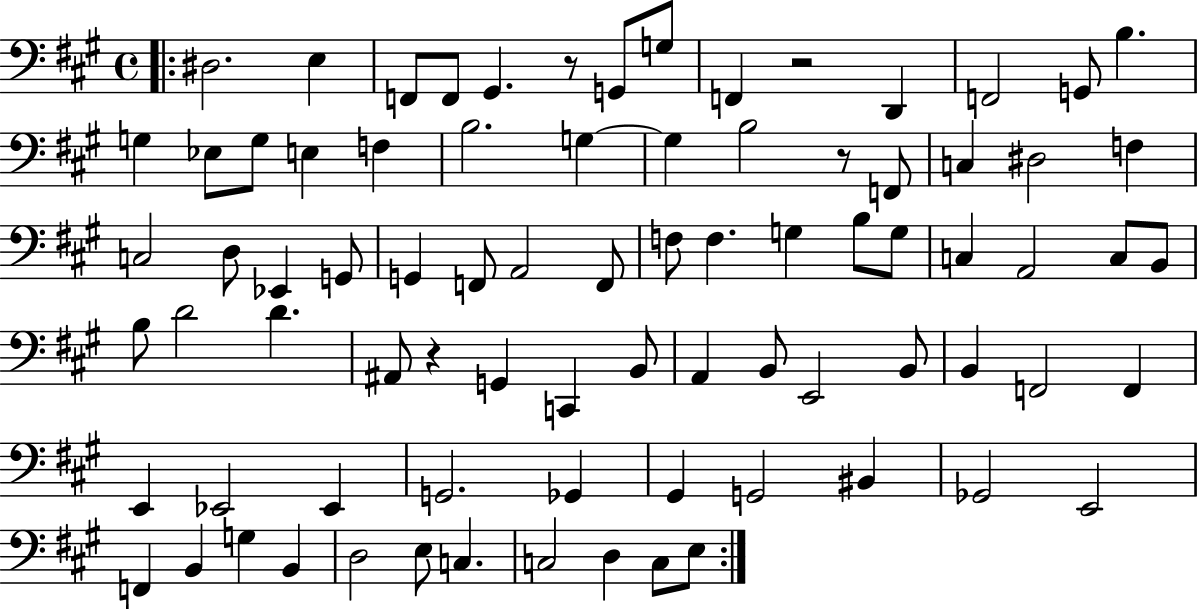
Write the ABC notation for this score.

X:1
T:
M:C
L:1/8
K:A clef=bass
|: ^D,6 E,2 | =F,, =F,, G,,3 z =G,, =G, | =F,,2 z4 D,,2 | =F,,4 =G,, B,3 |
=G,2 _E, =G, =E,2 =F,2 | B,6 =G,2- | =G,2 B,4 z =F,, | =C,2 ^D,4 =F,2 |
=C,4 D, _E,,2 =G,, | =G,,2 =F,, A,,4 =F,, | =F, =F,3 =G,2 B, =G, | =C,2 A,,4 =C, B,, |
B, D4 D3 | ^A,, z2 =G,,2 =C,,2 B,, | A,,2 B,, E,,4 B,, | B,,2 =F,,4 =F,,2 |
E,,2 _E,,4 _E,,2 | =G,,6 _G,,2 | G,,2 =G,,4 ^B,,2 | _G,,4 E,,4 |
=F,,2 B,,2 =G,2 B,,2 | D,4 E, =C,3 | =C,4 D,2 =C, E, :|